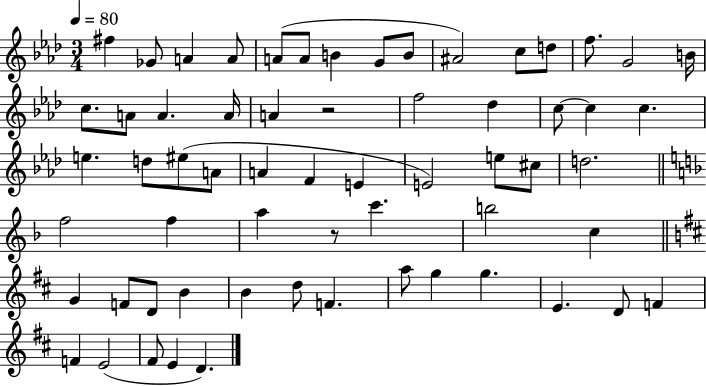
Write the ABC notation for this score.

X:1
T:
M:3/4
L:1/8
Q:1/4=80
K:Ab
^f2 _G =A2 =A | (=A =A =B2 G =B | ^A4) c =d | f3/2 G4 =B/2 |
c3/2 =A =A3 =A/2 | =A2 z4 | f4 d2 | c- c2 c3 |
=e3 =d (^e =A | =A2 F2 =E2 | =E4) =e ^c | =d6 ||
K:F
f4 f2 | a2 z c'3 | =b4 c2 ||
K:Bm
G2 =F D B2 | B2 d =F3 | a g2 g3 | E3 D =F2 |
=F2 (E4 | F E2 D3) |]